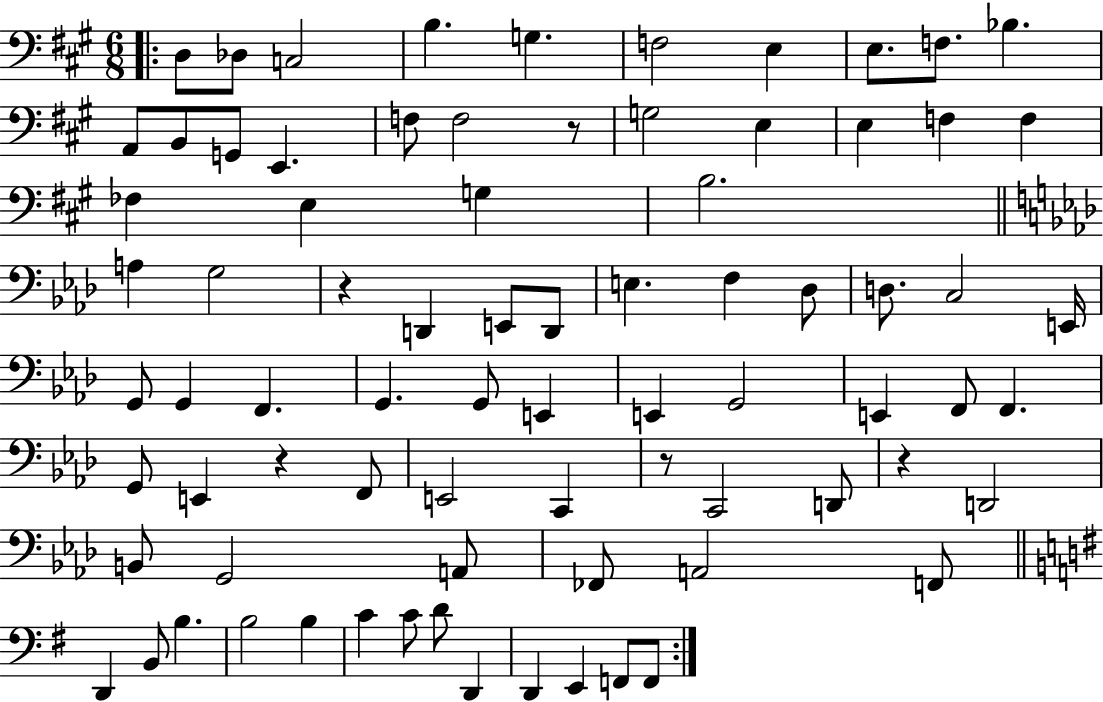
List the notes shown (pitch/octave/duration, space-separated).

D3/e Db3/e C3/h B3/q. G3/q. F3/h E3/q E3/e. F3/e. Bb3/q. A2/e B2/e G2/e E2/q. F3/e F3/h R/e G3/h E3/q E3/q F3/q F3/q Fb3/q E3/q G3/q B3/h. A3/q G3/h R/q D2/q E2/e D2/e E3/q. F3/q Db3/e D3/e. C3/h E2/s G2/e G2/q F2/q. G2/q. G2/e E2/q E2/q G2/h E2/q F2/e F2/q. G2/e E2/q R/q F2/e E2/h C2/q R/e C2/h D2/e R/q D2/h B2/e G2/h A2/e Fb2/e A2/h F2/e D2/q B2/e B3/q. B3/h B3/q C4/q C4/e D4/e D2/q D2/q E2/q F2/e F2/e